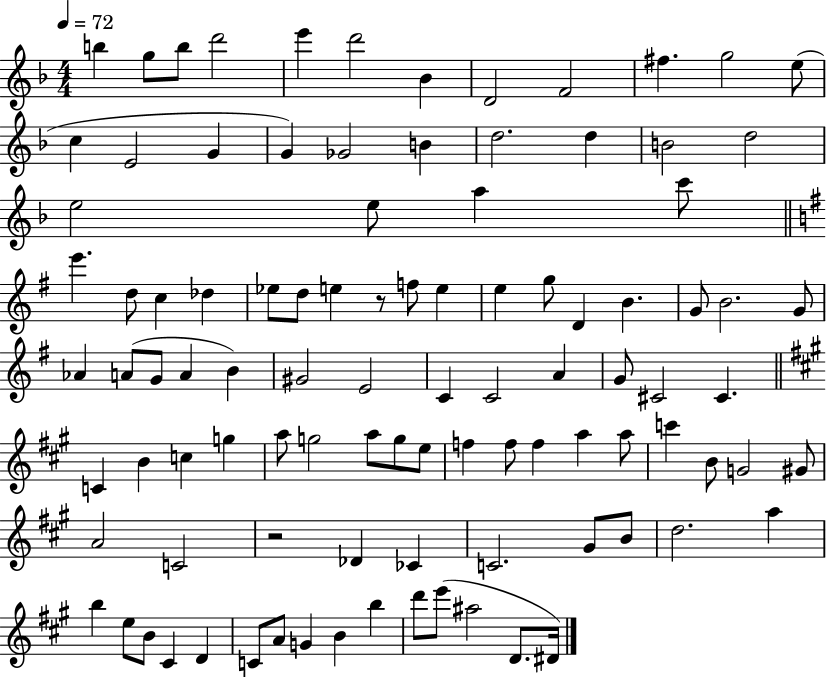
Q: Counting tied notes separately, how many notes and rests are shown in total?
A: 99